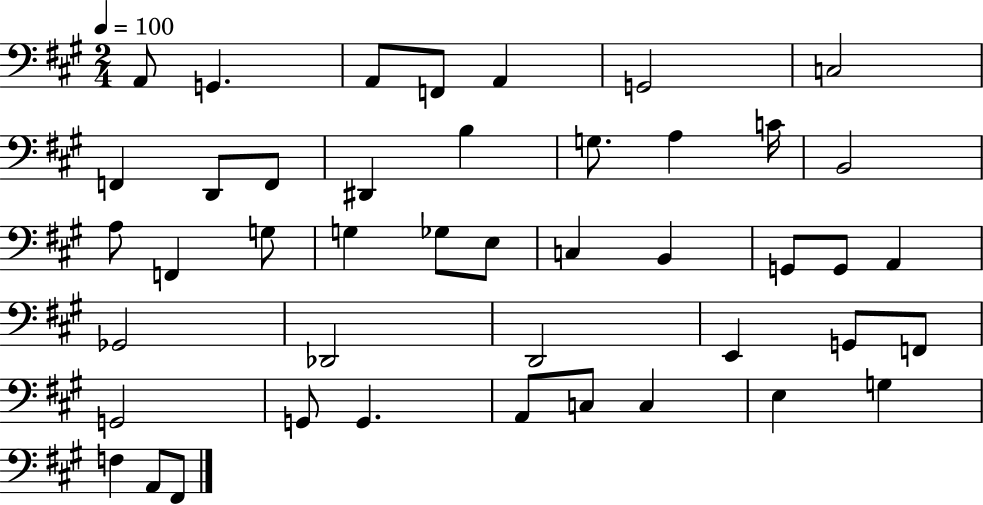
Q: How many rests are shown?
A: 0